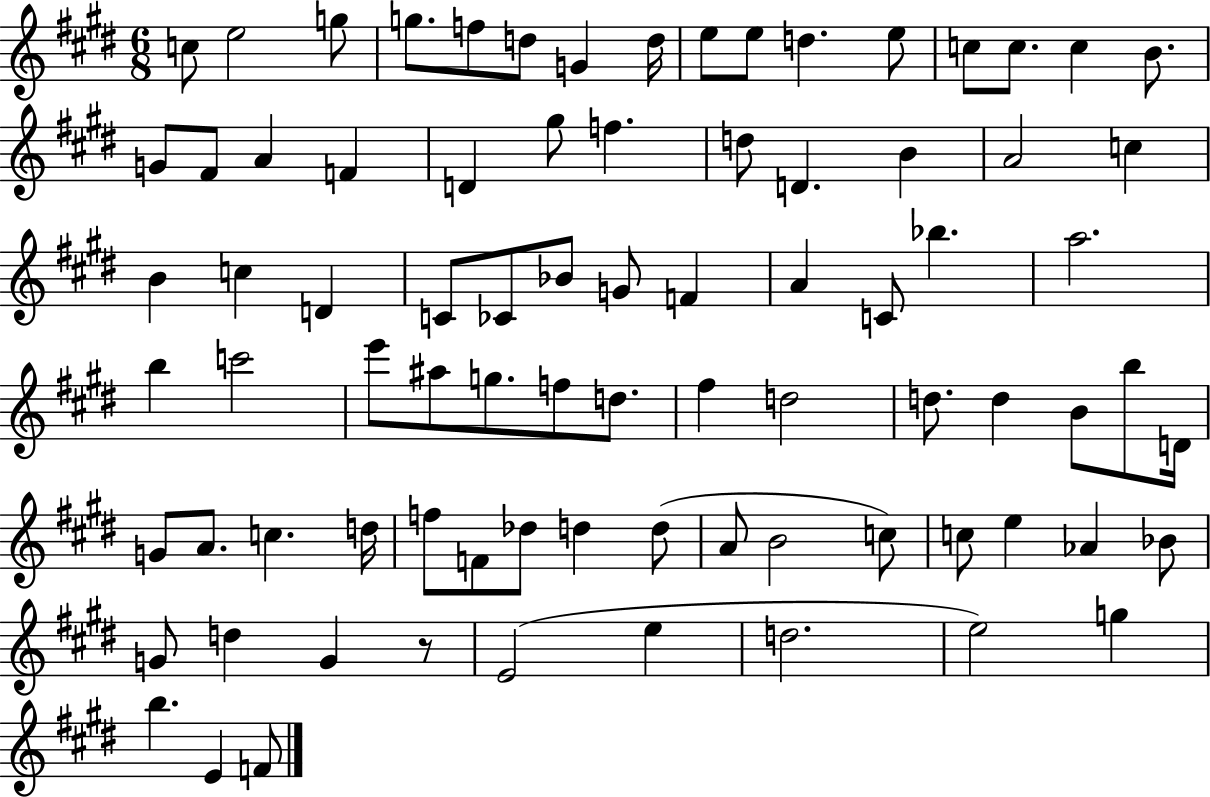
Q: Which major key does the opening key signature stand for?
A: E major